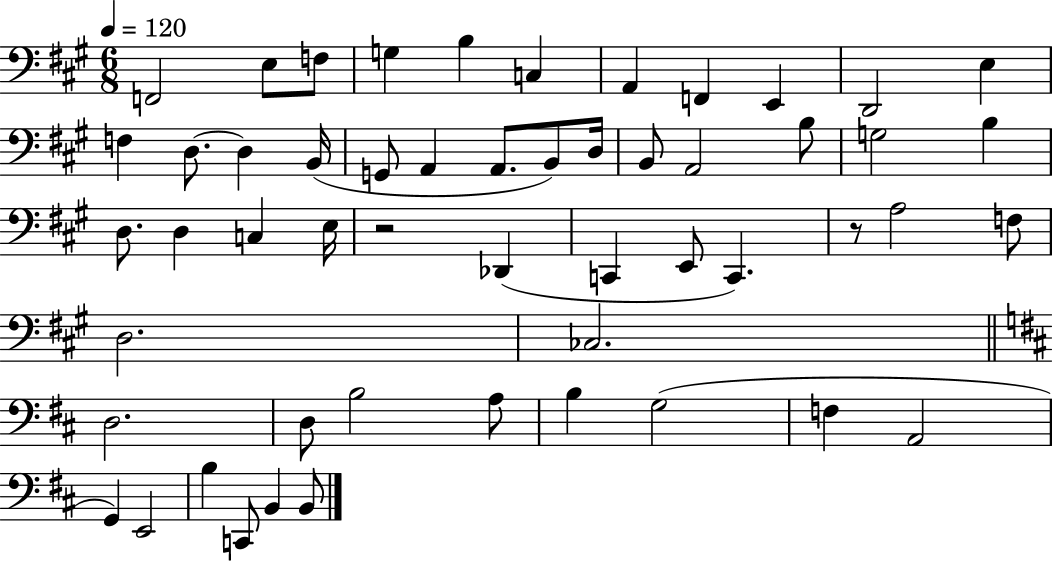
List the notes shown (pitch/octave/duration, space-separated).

F2/h E3/e F3/e G3/q B3/q C3/q A2/q F2/q E2/q D2/h E3/q F3/q D3/e. D3/q B2/s G2/e A2/q A2/e. B2/e D3/s B2/e A2/h B3/e G3/h B3/q D3/e. D3/q C3/q E3/s R/h Db2/q C2/q E2/e C2/q. R/e A3/h F3/e D3/h. Cb3/h. D3/h. D3/e B3/h A3/e B3/q G3/h F3/q A2/h G2/q E2/h B3/q C2/e B2/q B2/e